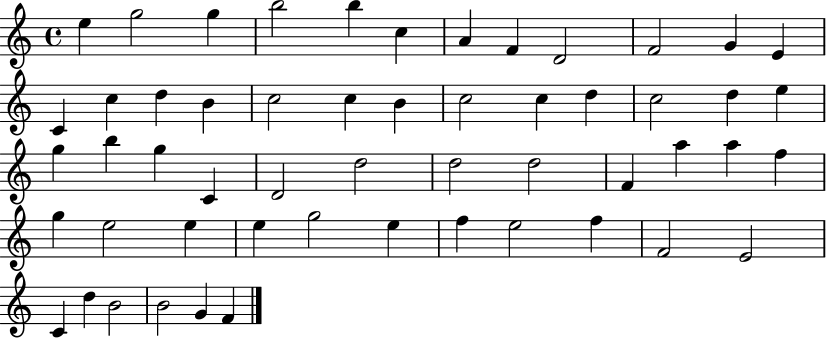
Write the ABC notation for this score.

X:1
T:
M:C
L:1/8
K:C
e2 g4 g2 | b4 b2 c2 | A2 F2 D4 | F4 G2 E2 |
C2 c2 d2 B2 | c4 c2 B2 | c4 c2 d2 | c4 d2 e2 |
g2 b2 g2 C2 | D4 d4 | d4 d4 | F2 a2 a2 f2 |
g2 e4 e2 | e2 g4 e2 | f2 e4 f2 | F4 E4 |
C2 d2 B4 | B4 G2 F2 |]